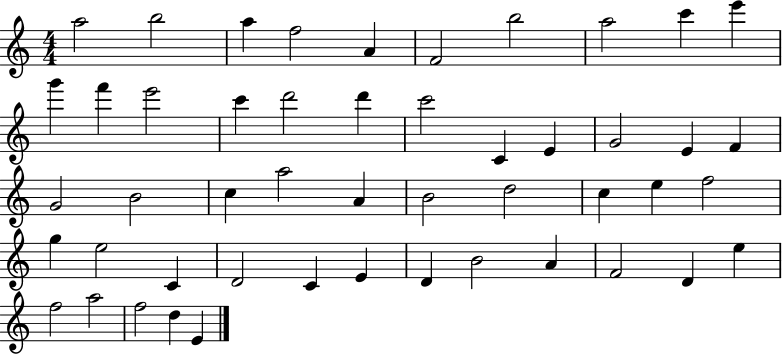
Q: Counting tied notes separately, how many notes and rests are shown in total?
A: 49